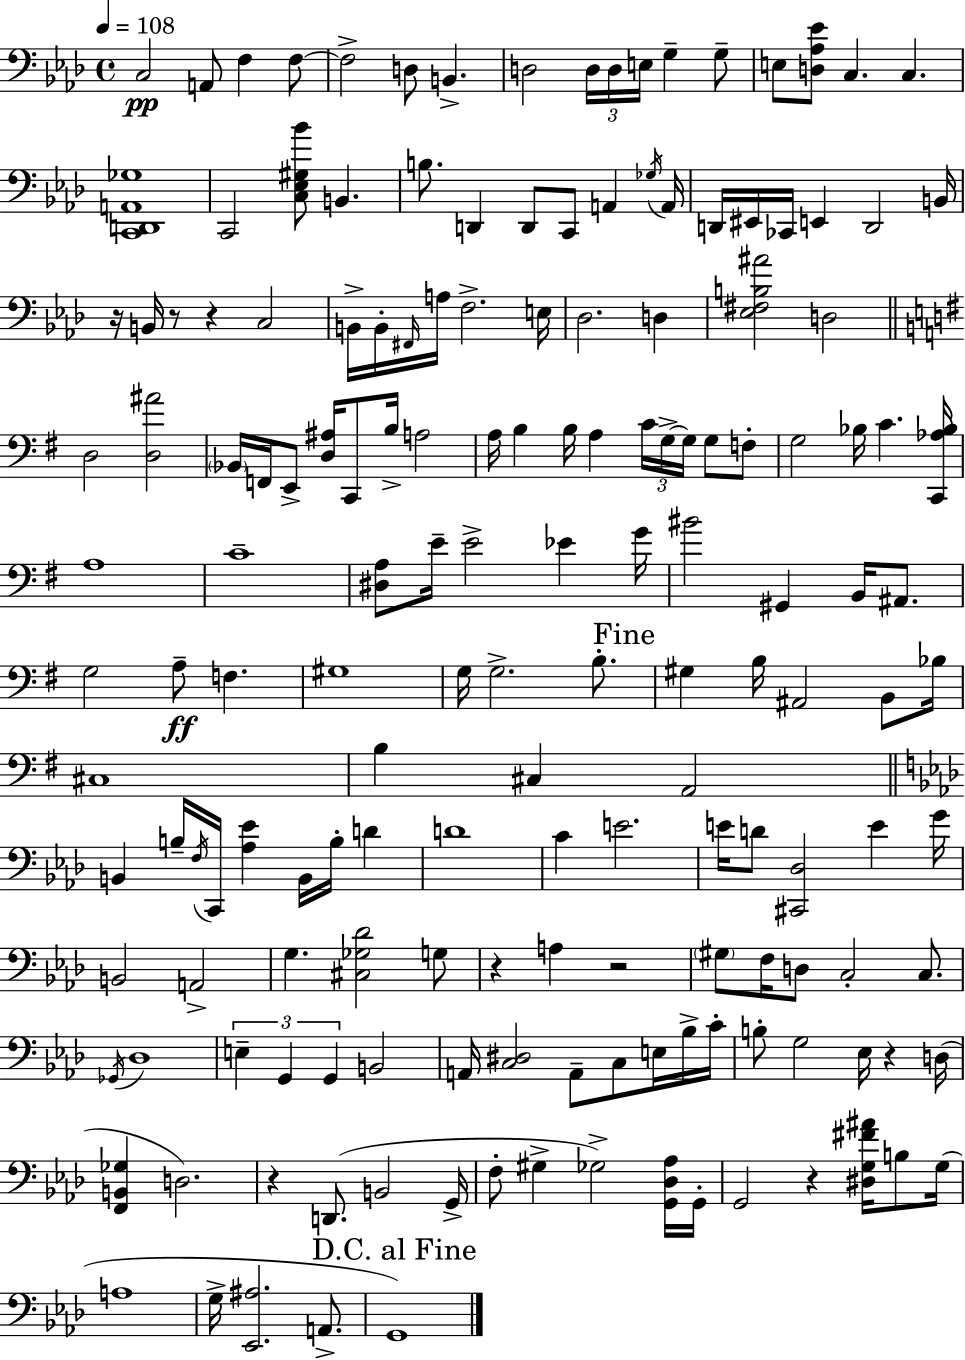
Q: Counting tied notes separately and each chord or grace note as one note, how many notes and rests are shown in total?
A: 166